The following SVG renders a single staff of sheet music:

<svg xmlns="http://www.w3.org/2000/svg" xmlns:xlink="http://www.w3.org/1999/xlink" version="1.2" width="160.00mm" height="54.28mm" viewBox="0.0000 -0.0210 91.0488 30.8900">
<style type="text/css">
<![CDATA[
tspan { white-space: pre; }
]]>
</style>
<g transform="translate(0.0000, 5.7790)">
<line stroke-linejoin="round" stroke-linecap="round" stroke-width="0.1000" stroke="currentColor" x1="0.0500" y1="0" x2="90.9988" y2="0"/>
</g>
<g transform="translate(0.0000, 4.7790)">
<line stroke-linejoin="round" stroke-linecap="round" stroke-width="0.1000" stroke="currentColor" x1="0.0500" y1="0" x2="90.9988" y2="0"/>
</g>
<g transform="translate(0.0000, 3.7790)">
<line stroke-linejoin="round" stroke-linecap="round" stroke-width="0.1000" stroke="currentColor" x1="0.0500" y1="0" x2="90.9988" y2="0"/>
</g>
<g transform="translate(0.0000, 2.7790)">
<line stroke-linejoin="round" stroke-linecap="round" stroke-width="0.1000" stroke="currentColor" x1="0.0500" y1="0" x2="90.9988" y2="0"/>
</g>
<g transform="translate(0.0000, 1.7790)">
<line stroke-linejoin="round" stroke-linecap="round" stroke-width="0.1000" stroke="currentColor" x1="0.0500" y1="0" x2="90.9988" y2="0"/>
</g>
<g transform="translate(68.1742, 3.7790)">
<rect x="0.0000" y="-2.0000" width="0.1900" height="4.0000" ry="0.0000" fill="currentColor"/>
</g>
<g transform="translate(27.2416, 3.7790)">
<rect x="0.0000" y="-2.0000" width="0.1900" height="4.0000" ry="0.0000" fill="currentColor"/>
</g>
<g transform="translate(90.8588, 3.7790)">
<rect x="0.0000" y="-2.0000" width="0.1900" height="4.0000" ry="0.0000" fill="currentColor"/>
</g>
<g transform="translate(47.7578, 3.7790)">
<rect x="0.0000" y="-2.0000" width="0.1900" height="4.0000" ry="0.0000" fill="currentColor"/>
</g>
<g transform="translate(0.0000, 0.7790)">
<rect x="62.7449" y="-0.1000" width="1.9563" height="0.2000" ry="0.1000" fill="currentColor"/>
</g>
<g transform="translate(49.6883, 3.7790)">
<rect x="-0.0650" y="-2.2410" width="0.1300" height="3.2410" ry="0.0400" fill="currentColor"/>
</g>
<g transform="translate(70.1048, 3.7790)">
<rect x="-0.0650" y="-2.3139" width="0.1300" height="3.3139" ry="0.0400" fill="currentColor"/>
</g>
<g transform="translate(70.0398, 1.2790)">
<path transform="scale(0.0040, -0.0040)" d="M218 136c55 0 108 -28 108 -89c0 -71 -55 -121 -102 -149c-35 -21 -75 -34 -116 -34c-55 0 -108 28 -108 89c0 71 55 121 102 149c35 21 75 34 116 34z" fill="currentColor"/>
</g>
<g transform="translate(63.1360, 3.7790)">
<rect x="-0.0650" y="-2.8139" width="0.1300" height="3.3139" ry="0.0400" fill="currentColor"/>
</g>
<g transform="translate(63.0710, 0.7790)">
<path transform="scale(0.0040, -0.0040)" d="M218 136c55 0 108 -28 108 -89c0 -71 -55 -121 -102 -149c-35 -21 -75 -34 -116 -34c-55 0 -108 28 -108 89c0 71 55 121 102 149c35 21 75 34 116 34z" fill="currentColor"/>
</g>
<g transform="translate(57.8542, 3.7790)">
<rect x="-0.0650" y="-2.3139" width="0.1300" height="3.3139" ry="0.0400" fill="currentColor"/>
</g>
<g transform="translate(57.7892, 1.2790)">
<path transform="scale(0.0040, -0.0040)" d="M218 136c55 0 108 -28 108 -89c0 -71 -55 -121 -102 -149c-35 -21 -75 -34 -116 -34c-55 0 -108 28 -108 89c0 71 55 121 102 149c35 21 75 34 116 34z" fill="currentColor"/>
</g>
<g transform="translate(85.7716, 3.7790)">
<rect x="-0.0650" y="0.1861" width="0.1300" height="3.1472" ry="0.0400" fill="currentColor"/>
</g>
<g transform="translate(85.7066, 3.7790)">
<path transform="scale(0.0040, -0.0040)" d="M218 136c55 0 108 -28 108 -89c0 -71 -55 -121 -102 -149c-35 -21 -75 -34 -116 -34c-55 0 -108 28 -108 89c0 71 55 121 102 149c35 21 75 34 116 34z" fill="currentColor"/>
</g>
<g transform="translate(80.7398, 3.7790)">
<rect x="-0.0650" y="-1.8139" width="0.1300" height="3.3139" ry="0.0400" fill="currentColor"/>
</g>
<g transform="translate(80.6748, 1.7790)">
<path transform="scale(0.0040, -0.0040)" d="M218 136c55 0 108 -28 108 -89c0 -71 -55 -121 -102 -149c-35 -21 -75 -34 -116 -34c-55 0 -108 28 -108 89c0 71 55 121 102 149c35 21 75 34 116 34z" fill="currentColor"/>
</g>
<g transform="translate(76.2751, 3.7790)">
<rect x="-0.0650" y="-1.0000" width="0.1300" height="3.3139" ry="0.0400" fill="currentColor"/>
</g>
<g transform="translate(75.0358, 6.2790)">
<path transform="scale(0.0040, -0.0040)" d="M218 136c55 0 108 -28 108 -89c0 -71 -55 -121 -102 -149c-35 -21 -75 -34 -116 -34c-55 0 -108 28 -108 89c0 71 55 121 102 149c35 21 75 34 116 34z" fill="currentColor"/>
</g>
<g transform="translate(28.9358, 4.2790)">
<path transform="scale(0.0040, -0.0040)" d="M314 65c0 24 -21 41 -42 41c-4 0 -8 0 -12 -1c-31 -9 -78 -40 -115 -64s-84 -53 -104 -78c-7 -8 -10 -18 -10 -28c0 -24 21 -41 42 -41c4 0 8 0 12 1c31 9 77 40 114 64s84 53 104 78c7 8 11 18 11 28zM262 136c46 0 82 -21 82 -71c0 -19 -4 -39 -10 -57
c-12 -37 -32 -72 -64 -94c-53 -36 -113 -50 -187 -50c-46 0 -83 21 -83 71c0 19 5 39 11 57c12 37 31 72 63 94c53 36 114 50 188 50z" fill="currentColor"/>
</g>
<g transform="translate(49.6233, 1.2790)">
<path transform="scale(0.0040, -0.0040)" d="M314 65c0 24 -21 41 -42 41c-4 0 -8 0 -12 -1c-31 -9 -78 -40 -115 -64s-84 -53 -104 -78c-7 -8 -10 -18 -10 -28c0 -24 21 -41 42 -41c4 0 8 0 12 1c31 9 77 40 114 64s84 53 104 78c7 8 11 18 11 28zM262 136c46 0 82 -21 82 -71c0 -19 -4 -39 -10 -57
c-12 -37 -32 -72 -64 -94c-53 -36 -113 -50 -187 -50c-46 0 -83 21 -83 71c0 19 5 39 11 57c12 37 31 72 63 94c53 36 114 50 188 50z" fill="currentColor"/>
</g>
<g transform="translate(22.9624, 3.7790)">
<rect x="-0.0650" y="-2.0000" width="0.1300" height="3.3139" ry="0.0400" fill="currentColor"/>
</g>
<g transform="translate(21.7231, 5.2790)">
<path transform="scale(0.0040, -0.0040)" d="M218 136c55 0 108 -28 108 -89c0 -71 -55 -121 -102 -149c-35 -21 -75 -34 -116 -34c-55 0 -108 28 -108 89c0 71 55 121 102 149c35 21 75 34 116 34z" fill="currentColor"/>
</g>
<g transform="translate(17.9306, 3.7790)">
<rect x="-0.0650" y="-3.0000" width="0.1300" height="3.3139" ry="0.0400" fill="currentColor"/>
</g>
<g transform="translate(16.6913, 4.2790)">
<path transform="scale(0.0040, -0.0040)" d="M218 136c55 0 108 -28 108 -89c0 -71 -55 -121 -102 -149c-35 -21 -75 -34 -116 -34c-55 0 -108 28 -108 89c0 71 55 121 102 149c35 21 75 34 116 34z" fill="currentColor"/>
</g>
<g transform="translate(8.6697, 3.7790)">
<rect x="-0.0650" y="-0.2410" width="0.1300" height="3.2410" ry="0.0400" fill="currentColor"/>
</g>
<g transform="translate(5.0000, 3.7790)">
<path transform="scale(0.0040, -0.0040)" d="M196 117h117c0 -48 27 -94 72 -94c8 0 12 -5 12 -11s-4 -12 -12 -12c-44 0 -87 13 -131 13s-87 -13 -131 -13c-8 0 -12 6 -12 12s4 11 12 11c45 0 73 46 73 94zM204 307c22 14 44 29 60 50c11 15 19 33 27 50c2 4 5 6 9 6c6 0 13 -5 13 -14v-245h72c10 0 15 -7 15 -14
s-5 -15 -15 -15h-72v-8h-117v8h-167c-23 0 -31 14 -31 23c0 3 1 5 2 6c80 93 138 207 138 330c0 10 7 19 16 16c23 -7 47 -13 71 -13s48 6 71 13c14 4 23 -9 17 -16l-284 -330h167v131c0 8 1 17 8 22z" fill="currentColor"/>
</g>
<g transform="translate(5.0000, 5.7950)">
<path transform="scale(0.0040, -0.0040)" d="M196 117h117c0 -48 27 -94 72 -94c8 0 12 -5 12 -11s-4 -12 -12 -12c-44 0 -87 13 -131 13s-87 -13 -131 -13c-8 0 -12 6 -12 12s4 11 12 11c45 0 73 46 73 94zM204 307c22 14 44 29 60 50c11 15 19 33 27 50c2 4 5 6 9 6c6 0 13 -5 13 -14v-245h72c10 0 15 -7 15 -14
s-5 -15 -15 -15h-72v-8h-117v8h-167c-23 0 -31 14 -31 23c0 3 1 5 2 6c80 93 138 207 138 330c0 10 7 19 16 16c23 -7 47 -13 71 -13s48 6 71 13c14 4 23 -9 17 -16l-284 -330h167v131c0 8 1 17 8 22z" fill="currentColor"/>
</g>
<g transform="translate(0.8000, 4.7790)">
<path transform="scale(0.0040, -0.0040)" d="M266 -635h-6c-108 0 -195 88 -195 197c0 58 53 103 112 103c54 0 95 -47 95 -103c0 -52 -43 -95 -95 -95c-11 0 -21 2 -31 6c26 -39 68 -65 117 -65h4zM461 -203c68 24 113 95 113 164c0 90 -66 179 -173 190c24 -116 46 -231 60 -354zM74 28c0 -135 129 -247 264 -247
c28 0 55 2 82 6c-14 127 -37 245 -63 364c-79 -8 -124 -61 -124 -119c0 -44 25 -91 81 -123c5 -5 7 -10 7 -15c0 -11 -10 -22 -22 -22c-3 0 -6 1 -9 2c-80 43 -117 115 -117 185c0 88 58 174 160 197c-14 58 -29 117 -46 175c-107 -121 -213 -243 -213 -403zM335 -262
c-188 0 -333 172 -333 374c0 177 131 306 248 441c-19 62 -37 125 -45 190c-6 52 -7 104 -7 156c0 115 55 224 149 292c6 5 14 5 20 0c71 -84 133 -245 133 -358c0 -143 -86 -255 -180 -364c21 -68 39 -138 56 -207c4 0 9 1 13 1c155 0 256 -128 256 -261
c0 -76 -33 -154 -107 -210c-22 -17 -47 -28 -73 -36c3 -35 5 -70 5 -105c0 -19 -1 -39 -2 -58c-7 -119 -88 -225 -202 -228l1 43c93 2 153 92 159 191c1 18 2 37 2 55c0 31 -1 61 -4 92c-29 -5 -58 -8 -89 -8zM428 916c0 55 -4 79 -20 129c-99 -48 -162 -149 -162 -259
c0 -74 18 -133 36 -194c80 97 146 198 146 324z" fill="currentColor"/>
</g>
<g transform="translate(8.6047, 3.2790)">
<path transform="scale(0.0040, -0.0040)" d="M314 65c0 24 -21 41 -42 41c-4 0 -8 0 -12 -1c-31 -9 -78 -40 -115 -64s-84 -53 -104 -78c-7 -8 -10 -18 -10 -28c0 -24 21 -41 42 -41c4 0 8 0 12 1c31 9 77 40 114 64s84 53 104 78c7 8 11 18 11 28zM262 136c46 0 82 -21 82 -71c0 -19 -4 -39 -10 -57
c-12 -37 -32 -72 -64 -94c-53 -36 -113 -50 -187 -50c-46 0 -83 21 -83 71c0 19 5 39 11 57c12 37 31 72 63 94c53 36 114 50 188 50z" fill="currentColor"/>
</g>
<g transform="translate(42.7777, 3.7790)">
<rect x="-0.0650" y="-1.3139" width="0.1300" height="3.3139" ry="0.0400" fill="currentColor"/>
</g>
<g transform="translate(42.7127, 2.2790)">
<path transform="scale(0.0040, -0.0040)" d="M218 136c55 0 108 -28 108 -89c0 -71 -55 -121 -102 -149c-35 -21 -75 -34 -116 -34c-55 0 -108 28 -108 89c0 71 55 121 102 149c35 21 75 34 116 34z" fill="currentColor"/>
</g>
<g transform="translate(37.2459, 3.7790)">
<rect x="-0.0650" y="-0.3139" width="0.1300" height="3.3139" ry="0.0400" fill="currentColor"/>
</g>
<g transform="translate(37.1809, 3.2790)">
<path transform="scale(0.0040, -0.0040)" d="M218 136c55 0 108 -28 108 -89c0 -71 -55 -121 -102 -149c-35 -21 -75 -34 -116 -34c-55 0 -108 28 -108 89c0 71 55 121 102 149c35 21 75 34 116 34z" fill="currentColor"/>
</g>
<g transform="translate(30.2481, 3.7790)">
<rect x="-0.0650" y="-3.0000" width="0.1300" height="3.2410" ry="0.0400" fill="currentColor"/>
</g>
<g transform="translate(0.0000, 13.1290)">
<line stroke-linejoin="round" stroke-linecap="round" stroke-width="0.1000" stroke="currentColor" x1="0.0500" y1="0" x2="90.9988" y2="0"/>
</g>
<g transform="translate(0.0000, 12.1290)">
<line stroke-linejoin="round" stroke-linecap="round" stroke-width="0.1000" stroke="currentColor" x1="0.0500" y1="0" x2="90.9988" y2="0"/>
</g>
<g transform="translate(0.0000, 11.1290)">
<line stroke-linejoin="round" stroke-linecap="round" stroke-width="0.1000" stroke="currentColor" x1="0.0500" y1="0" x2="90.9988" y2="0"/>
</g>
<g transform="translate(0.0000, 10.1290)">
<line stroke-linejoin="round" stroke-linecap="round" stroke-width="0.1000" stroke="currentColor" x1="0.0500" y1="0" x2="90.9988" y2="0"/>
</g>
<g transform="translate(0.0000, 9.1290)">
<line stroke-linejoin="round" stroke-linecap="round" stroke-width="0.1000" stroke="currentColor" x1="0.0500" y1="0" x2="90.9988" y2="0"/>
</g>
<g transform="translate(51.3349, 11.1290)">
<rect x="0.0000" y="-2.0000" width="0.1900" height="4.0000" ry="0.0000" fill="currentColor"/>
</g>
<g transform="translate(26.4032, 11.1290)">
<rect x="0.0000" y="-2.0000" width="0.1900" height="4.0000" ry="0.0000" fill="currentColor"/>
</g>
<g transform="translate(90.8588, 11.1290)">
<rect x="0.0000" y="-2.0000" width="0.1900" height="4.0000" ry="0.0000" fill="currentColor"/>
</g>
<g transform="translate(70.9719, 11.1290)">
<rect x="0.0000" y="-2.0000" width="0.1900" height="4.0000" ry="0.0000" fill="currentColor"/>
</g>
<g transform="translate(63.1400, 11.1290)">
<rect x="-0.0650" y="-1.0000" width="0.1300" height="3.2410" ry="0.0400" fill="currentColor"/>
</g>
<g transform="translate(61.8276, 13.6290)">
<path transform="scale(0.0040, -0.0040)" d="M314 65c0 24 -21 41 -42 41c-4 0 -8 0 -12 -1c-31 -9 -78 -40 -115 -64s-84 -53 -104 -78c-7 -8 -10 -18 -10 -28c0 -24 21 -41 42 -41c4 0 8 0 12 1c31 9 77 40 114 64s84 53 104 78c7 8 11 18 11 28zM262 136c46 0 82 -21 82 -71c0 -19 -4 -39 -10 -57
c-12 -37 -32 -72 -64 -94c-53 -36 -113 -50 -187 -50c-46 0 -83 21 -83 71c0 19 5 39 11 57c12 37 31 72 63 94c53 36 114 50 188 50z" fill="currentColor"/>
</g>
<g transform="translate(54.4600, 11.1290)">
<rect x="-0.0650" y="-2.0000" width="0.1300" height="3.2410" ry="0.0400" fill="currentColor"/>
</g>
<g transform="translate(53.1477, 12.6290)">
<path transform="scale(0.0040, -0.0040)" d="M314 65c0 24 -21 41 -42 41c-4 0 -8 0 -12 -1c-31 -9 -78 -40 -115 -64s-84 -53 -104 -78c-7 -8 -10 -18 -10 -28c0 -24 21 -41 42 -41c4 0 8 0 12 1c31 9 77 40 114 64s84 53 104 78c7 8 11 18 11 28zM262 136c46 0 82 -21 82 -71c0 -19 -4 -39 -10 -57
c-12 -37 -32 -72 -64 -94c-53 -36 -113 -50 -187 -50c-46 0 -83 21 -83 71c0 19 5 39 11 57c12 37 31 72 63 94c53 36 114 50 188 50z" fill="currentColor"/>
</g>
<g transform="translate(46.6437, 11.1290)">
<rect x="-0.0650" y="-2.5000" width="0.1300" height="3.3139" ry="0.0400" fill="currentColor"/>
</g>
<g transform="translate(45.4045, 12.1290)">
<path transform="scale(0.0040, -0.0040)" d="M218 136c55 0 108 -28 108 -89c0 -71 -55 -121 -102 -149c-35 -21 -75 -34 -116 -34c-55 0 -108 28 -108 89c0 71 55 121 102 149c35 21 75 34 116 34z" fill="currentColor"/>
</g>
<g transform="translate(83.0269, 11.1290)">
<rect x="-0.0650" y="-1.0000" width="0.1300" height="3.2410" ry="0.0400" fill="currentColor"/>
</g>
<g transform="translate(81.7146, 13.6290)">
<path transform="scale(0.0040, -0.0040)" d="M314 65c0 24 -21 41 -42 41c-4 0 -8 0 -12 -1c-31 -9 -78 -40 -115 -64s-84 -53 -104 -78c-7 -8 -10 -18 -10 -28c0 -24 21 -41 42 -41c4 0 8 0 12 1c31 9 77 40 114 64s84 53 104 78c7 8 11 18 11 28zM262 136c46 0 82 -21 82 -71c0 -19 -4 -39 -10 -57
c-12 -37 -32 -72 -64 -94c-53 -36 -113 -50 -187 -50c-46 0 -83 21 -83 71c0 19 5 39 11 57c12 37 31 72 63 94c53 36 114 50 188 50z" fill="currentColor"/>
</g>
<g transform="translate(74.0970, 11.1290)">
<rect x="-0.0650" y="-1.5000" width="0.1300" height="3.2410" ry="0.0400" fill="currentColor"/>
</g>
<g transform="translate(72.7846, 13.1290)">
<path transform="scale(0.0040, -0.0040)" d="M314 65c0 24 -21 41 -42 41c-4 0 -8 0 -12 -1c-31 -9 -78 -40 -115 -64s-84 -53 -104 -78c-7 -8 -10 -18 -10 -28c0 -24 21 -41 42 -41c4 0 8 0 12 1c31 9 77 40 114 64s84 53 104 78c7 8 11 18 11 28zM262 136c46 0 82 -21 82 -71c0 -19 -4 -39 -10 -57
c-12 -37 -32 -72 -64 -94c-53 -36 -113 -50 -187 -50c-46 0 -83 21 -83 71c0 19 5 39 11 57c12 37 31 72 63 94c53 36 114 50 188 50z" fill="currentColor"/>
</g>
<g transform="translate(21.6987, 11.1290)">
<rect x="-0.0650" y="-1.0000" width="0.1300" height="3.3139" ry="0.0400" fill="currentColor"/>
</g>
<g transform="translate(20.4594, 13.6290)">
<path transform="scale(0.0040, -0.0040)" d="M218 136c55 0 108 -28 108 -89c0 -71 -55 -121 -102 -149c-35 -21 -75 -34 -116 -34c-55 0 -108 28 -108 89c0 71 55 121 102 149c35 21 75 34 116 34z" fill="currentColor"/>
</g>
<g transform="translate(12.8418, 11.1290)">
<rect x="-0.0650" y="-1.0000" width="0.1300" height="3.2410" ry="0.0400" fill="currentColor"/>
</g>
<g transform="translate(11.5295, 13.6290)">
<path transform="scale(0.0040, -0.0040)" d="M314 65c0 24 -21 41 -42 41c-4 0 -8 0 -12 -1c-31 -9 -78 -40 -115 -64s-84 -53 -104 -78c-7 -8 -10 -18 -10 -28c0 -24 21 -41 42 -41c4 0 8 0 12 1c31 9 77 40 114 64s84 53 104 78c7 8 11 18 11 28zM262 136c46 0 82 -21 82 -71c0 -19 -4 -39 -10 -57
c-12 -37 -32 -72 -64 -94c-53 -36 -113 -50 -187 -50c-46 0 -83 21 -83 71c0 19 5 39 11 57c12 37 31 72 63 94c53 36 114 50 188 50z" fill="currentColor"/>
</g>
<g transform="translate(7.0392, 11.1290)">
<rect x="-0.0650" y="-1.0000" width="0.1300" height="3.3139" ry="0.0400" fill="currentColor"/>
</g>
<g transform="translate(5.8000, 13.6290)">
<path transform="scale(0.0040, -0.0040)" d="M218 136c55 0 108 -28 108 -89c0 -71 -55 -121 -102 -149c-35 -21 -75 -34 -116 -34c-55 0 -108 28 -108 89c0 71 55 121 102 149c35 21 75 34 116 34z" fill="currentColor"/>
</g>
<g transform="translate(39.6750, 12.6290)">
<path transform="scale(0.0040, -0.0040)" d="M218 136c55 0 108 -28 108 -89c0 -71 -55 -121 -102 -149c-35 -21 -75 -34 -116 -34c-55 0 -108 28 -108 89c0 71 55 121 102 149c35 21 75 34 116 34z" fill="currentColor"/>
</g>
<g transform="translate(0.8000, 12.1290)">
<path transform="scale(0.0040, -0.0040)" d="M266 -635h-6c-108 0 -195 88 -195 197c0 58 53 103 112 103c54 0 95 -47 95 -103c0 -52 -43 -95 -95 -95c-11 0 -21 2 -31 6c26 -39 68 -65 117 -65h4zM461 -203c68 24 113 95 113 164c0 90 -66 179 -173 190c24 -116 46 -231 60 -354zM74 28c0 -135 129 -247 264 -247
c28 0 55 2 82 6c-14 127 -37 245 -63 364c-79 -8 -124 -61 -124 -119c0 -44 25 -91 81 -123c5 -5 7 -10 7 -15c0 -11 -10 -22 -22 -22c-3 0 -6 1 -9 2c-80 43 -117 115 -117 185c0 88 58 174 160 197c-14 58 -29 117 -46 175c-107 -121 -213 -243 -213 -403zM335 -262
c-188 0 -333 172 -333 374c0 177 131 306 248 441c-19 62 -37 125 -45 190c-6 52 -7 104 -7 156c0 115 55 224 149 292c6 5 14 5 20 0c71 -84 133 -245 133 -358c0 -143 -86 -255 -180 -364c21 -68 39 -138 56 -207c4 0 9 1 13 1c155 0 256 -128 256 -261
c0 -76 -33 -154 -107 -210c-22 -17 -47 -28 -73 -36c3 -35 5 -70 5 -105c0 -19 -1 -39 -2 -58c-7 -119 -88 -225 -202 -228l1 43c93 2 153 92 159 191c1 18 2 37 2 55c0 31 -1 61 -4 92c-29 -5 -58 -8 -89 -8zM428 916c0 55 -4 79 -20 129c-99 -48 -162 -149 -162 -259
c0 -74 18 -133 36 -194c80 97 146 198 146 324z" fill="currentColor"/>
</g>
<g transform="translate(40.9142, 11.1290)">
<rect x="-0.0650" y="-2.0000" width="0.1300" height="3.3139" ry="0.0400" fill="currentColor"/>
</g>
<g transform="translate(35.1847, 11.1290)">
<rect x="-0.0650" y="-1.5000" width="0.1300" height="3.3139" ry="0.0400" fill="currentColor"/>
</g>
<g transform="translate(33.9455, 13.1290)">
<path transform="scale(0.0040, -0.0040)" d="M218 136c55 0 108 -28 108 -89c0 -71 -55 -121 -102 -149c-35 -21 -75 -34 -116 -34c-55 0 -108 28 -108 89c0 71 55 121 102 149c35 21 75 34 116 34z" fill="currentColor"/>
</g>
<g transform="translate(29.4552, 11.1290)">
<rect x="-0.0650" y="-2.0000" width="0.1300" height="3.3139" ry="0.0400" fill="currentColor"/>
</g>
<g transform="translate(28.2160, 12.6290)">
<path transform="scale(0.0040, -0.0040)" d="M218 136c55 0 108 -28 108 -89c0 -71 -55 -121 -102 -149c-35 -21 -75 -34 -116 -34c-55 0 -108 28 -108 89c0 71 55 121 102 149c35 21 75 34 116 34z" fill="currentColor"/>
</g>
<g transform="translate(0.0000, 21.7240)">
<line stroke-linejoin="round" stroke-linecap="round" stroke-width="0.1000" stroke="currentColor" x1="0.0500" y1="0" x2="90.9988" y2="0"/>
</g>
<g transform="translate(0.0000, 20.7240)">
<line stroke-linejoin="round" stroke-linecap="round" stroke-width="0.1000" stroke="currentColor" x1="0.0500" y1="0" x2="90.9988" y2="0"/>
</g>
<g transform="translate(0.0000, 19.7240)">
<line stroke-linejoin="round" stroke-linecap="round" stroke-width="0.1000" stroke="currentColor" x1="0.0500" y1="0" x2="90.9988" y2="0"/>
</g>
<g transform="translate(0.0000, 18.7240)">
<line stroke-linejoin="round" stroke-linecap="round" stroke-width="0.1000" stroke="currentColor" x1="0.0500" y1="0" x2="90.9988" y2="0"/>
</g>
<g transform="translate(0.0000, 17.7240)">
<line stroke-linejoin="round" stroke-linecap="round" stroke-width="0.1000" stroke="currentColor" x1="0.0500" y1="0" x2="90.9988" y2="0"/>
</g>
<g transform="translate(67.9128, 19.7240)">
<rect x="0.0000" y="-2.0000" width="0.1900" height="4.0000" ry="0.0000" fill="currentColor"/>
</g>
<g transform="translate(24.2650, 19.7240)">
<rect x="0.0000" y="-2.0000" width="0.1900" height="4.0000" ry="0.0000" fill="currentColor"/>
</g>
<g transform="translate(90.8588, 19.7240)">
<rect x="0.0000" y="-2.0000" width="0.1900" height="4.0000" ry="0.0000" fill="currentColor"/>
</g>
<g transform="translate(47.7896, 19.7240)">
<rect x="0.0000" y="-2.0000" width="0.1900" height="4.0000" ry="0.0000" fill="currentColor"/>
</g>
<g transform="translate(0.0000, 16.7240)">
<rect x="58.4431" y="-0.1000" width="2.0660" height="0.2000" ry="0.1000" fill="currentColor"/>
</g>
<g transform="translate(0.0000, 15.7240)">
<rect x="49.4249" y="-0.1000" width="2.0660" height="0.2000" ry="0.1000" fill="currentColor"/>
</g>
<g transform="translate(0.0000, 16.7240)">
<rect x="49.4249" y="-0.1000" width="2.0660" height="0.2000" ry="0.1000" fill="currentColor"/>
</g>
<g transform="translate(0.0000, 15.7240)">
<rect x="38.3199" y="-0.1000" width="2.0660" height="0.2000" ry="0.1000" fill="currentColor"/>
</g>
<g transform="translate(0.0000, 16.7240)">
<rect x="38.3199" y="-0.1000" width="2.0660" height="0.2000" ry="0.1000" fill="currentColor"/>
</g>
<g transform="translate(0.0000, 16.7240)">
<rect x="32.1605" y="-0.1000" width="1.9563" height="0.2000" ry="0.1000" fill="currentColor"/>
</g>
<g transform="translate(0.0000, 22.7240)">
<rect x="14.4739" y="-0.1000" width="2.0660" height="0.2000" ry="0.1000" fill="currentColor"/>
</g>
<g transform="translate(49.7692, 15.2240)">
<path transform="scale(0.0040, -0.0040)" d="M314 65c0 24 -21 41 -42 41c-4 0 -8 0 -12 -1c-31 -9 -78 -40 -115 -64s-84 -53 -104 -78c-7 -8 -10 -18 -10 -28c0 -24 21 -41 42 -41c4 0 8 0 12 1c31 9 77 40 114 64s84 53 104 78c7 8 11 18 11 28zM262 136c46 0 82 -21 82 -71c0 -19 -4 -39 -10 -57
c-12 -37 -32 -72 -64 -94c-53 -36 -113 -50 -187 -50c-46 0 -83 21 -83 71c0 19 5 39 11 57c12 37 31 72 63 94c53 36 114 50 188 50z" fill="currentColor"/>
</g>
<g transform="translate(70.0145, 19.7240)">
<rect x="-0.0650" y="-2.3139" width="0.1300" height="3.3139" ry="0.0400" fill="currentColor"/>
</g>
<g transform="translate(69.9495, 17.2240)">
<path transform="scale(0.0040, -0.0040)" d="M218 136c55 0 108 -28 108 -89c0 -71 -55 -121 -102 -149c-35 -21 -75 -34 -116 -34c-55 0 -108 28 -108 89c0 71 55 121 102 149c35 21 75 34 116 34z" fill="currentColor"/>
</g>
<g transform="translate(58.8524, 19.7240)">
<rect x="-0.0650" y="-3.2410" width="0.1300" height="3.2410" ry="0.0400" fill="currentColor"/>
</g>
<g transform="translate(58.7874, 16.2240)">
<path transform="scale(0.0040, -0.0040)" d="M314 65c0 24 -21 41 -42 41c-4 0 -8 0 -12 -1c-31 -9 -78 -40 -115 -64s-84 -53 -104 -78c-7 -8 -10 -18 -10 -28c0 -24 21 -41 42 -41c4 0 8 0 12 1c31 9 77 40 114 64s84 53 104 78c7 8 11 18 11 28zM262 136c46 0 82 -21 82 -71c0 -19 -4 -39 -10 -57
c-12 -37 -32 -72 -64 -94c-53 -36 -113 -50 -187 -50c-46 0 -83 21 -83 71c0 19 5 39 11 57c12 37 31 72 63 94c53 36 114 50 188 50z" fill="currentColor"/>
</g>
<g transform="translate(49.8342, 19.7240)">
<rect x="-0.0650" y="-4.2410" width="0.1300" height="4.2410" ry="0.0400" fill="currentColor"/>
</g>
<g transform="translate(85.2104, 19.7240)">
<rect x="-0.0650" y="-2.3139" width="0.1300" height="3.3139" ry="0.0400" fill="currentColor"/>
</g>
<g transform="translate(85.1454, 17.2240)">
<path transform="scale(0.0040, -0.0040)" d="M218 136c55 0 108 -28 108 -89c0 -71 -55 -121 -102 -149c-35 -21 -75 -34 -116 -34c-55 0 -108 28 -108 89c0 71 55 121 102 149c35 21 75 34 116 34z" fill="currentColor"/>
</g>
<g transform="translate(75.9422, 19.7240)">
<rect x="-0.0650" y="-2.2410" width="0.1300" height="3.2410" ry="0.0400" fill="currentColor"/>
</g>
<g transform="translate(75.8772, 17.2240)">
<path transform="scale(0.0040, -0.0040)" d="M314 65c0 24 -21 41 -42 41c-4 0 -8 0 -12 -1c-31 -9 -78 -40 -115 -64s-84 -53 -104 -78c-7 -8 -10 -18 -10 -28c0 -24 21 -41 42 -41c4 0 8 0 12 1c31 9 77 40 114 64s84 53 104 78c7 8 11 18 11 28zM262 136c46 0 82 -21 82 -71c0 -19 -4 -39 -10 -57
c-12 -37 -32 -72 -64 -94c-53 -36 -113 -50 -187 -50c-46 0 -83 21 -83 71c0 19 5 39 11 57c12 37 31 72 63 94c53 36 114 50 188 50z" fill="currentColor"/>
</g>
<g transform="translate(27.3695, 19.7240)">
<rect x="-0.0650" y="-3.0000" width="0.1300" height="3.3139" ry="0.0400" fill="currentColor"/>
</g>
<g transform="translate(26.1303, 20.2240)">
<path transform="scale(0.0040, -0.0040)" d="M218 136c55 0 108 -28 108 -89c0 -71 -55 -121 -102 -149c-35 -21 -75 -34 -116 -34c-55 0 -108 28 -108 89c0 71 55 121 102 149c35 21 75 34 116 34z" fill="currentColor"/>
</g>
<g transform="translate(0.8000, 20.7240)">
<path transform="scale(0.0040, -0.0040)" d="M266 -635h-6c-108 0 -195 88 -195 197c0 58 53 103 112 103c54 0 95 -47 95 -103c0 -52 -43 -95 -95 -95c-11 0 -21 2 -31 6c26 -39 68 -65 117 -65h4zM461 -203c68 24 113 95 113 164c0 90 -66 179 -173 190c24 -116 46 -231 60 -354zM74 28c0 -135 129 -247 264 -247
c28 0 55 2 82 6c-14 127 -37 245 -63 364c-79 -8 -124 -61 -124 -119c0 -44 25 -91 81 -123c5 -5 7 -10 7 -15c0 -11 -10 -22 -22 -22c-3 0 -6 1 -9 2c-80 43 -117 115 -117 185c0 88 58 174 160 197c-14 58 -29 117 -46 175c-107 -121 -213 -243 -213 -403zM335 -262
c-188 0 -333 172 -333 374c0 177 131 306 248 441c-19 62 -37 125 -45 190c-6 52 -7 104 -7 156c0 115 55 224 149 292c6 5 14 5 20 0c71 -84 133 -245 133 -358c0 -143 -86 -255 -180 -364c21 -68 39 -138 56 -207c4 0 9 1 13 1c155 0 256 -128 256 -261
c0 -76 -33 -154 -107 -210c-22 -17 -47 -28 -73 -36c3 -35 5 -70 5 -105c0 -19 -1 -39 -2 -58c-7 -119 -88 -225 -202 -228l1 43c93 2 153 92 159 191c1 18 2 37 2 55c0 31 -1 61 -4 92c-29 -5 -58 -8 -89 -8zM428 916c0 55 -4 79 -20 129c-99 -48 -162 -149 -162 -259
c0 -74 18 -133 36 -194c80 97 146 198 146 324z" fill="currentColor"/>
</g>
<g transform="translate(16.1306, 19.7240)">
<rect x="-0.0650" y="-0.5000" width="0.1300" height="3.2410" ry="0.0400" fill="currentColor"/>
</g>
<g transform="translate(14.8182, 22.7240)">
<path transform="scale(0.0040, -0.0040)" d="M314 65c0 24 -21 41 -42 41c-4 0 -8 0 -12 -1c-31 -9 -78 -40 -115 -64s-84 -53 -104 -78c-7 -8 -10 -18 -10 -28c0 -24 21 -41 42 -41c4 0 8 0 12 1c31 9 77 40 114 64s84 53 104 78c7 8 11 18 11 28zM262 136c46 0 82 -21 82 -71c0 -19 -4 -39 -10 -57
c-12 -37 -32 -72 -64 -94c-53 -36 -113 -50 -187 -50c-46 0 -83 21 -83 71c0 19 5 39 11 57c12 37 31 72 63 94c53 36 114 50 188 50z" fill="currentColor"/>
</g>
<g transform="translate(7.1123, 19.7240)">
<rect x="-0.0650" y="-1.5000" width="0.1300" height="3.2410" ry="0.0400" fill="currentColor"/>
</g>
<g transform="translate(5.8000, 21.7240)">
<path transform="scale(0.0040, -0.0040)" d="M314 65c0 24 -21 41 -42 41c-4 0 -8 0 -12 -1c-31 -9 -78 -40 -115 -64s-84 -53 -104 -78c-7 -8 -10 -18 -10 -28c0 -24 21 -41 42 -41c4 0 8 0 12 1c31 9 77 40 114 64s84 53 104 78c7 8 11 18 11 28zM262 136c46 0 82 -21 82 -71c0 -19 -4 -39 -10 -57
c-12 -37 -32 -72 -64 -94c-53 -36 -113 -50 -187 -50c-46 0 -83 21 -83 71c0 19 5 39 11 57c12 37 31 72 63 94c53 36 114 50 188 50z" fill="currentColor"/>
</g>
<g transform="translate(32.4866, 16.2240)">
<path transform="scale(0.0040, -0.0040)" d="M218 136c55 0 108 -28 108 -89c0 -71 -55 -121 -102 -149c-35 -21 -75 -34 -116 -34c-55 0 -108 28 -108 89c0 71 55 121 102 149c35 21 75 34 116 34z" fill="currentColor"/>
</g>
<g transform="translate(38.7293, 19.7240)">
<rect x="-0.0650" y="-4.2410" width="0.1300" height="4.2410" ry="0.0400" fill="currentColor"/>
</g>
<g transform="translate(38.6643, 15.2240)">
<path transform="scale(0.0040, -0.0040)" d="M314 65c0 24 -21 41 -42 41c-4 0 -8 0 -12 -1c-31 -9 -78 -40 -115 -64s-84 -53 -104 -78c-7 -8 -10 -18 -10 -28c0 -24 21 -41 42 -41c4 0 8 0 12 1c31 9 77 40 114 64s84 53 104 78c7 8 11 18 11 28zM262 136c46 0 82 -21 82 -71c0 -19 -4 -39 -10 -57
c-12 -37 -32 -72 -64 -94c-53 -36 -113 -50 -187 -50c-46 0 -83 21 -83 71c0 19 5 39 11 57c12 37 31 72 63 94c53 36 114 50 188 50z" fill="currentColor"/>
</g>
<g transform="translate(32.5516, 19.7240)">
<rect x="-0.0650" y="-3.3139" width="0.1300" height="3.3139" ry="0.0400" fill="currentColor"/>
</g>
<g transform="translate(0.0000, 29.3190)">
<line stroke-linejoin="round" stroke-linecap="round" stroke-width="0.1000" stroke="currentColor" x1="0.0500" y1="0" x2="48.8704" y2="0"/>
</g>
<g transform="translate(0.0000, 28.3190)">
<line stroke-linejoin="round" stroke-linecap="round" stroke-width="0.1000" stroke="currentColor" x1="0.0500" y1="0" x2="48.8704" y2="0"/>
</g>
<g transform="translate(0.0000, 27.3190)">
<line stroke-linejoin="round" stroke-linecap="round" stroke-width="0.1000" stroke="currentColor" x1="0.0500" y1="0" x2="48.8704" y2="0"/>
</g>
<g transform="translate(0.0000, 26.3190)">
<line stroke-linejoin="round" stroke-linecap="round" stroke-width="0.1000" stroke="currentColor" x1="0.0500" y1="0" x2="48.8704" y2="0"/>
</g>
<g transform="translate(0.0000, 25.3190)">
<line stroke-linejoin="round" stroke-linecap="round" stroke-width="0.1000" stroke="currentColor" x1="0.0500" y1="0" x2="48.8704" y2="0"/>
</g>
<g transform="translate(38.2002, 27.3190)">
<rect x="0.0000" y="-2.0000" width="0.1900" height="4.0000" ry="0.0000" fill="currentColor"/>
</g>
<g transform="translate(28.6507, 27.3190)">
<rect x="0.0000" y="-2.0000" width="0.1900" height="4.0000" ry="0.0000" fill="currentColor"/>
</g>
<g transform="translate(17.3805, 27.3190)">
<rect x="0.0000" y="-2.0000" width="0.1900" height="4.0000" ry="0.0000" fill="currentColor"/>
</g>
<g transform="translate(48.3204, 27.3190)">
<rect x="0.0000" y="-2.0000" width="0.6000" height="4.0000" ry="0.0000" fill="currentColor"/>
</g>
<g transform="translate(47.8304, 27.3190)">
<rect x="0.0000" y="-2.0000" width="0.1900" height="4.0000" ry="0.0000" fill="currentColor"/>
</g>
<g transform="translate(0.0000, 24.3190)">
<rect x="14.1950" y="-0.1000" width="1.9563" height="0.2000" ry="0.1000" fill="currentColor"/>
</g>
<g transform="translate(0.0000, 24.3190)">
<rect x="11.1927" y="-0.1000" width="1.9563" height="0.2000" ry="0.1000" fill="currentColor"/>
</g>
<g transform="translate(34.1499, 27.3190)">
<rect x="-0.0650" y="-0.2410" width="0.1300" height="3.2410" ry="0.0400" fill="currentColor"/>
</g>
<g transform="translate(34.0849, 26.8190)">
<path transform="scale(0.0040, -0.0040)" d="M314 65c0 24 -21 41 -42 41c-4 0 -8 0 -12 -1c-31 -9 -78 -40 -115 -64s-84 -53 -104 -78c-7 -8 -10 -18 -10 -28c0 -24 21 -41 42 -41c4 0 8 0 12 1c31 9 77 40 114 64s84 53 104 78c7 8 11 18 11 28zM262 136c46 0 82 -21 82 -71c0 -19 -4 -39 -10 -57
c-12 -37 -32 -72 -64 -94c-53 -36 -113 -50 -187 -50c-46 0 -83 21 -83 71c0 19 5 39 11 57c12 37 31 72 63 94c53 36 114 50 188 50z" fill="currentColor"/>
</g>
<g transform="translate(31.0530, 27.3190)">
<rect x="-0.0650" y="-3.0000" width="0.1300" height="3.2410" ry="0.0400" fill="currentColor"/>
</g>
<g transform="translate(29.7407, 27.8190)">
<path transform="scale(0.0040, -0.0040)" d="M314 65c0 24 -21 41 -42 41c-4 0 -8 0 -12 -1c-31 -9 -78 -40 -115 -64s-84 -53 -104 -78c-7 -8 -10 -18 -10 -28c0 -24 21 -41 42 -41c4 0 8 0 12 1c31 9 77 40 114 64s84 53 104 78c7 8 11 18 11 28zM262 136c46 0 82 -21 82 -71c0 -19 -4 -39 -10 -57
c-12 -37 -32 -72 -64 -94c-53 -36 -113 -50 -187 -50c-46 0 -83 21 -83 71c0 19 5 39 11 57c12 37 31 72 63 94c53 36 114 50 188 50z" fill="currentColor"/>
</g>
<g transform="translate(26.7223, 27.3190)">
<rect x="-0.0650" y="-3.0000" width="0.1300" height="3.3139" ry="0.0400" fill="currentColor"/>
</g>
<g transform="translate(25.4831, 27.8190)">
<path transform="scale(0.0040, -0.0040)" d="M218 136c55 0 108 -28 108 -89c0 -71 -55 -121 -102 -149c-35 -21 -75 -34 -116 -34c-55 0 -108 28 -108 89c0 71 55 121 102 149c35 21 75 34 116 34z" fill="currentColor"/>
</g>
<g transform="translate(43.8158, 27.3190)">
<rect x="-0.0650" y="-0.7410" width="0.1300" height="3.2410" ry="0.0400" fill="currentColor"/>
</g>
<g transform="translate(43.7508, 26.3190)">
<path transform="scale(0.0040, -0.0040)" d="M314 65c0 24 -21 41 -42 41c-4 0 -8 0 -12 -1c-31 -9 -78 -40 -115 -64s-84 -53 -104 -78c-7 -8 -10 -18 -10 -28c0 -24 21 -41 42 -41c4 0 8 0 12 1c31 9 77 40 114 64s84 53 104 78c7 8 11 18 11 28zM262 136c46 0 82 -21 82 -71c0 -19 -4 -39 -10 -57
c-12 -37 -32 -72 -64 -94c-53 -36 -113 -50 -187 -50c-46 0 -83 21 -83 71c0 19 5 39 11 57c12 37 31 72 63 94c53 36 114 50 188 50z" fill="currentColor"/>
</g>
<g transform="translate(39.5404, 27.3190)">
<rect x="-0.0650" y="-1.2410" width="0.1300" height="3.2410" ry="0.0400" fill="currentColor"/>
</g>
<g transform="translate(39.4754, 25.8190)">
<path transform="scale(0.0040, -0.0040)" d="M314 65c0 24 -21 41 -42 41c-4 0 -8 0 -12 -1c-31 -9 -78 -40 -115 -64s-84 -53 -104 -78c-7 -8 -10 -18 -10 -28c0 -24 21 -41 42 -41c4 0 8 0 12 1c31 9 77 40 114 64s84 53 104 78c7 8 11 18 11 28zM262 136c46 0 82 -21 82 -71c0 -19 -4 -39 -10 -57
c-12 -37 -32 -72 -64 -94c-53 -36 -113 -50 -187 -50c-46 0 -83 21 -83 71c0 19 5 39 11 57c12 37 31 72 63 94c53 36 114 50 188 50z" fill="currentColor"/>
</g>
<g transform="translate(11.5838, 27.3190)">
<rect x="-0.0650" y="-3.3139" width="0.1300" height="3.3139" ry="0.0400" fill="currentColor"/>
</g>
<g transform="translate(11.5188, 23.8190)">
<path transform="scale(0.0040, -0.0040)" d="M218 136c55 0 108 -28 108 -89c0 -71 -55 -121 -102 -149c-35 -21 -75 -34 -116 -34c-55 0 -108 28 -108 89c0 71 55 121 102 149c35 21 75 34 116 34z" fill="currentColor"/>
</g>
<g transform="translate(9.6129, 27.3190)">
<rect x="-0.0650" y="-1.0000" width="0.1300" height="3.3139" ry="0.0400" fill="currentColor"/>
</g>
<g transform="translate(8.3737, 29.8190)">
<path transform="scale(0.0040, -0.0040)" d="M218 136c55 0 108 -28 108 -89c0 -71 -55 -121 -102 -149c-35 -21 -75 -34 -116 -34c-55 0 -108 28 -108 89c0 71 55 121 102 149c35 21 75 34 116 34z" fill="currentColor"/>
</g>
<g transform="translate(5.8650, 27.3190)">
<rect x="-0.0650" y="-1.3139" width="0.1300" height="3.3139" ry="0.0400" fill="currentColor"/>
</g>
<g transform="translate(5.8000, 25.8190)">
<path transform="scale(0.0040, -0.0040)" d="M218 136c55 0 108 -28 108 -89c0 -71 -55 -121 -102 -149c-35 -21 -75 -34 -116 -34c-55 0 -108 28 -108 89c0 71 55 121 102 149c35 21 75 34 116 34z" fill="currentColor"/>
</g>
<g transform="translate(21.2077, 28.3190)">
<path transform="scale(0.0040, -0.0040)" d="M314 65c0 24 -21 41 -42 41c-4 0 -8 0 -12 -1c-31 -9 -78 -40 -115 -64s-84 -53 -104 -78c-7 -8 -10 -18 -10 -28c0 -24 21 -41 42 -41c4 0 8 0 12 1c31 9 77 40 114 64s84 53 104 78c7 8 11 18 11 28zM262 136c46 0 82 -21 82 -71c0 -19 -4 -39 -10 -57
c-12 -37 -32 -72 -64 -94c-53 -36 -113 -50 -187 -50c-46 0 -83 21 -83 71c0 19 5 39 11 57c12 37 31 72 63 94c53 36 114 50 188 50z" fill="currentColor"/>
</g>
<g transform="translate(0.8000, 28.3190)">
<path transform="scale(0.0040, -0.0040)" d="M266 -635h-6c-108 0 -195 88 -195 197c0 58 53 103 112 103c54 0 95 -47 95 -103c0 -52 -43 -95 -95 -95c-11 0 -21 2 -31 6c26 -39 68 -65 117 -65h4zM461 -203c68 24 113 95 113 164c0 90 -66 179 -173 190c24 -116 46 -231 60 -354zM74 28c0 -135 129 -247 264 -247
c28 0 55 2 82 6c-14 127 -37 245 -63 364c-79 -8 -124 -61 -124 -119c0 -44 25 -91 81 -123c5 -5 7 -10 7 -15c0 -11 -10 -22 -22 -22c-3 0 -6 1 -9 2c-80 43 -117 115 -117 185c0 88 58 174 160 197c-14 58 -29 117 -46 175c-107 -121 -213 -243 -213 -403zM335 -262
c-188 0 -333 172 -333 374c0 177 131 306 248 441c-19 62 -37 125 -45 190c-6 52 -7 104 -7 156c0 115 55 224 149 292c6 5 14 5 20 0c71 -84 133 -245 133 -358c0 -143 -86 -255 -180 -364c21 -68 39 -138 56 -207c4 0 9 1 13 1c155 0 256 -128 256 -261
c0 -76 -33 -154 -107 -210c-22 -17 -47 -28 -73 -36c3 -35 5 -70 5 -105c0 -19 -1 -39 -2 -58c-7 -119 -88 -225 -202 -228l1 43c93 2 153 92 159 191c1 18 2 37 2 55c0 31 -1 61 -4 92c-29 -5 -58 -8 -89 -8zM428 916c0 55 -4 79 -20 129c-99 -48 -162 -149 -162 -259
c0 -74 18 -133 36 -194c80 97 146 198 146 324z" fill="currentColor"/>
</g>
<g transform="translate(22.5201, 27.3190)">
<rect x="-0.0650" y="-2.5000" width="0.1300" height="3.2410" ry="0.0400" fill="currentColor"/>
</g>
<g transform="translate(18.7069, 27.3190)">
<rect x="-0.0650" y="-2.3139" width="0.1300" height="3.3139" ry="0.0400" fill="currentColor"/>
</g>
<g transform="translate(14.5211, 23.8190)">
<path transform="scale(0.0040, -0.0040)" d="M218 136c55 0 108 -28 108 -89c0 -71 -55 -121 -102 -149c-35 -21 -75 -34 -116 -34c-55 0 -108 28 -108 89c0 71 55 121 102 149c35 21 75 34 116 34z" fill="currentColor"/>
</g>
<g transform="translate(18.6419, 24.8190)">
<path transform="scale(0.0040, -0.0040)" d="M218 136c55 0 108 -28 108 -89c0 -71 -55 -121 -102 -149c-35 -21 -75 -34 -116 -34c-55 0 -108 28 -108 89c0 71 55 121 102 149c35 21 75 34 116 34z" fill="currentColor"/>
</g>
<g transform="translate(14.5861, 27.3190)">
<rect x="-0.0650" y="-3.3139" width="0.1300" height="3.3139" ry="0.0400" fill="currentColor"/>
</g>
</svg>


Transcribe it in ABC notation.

X:1
T:
M:4/4
L:1/8
K:C
c4 A2 F2 | A4 c2 e2 | g4 g2 a2 | g2 D2 f2 B2 |
D2 D4 D2 | F2 E2 F2 G2 | F4 D4 | E4 D4 |
E4 C4 | A2 b2 d'4 | d'4 b4 | g2 g4 g2 |
e2 D2 b2 b2 | g2 G4 A2 | A4 c4 | e4 d4 |]